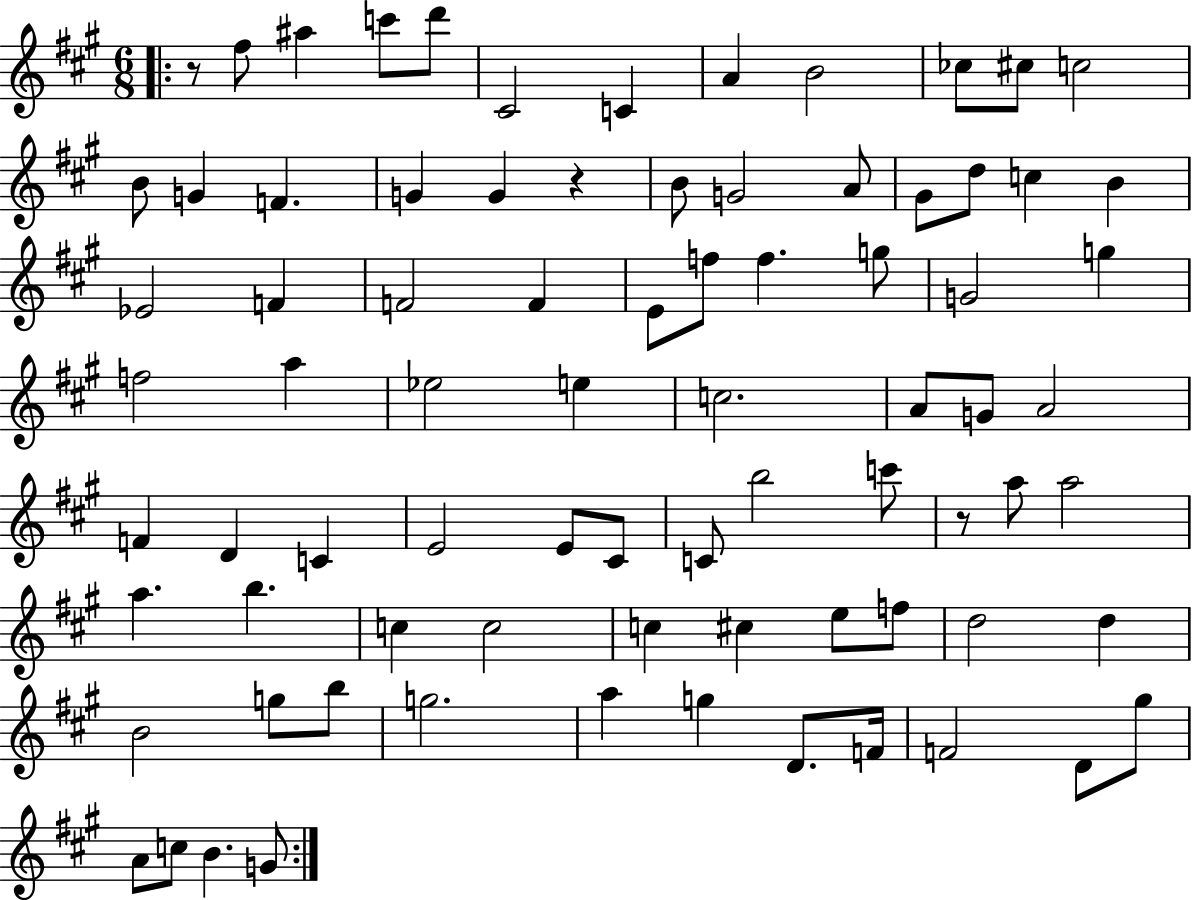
R/e F#5/e A#5/q C6/e D6/e C#4/h C4/q A4/q B4/h Cb5/e C#5/e C5/h B4/e G4/q F4/q. G4/q G4/q R/q B4/e G4/h A4/e G#4/e D5/e C5/q B4/q Eb4/h F4/q F4/h F4/q E4/e F5/e F5/q. G5/e G4/h G5/q F5/h A5/q Eb5/h E5/q C5/h. A4/e G4/e A4/h F4/q D4/q C4/q E4/h E4/e C#4/e C4/e B5/h C6/e R/e A5/e A5/h A5/q. B5/q. C5/q C5/h C5/q C#5/q E5/e F5/e D5/h D5/q B4/h G5/e B5/e G5/h. A5/q G5/q D4/e. F4/s F4/h D4/e G#5/e A4/e C5/e B4/q. G4/e